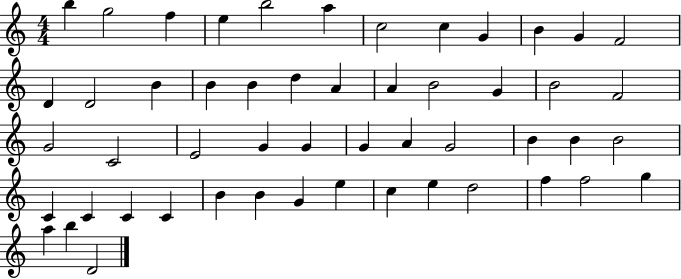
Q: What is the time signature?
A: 4/4